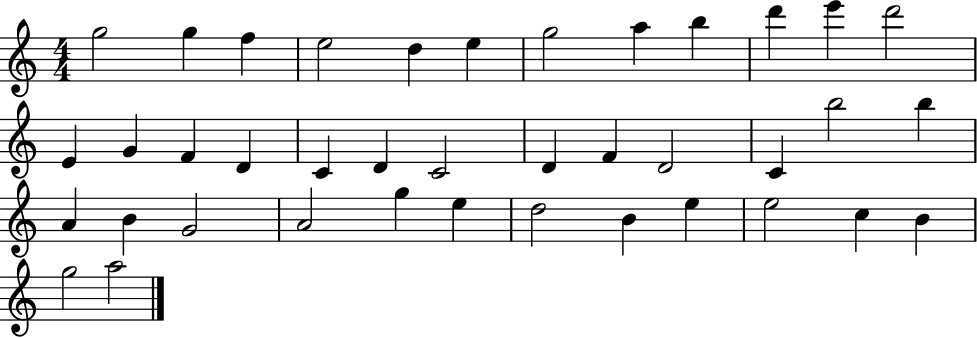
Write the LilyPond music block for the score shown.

{
  \clef treble
  \numericTimeSignature
  \time 4/4
  \key c \major
  g''2 g''4 f''4 | e''2 d''4 e''4 | g''2 a''4 b''4 | d'''4 e'''4 d'''2 | \break e'4 g'4 f'4 d'4 | c'4 d'4 c'2 | d'4 f'4 d'2 | c'4 b''2 b''4 | \break a'4 b'4 g'2 | a'2 g''4 e''4 | d''2 b'4 e''4 | e''2 c''4 b'4 | \break g''2 a''2 | \bar "|."
}